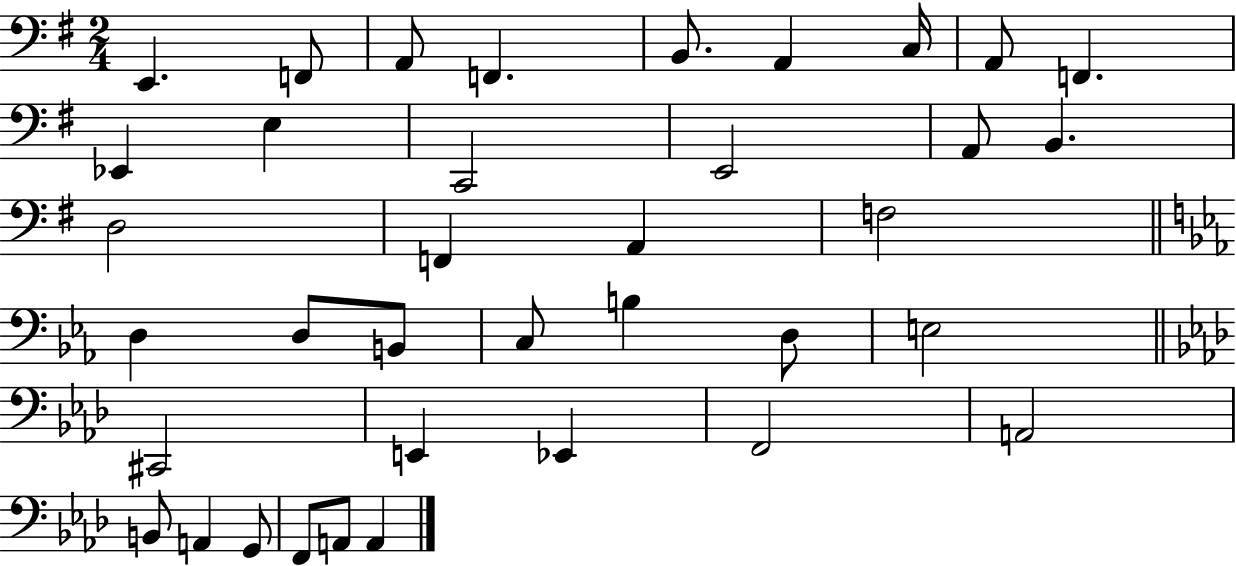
X:1
T:
M:2/4
L:1/8
K:G clef=bass
E,,3 =F,, | A,, =F,,3 | B,,3/2 A,,2 C,/2 | A,, =F,,3 |
_E,,2 =E,2 | C,,4 | E,,4 | A,, B,,3 |
D,4 | =F,,2 A,,2 | =F,4 ||
K:Eb clef=bass
D,2 D, =B,, | C, =B,2 D, | =E,4 ||
K:Ab clef=bass
^C,,4 | =E,,2 _E,,2 | F,,4 | =A,,4 |
=B,, =A,,2 G,, | F,, =A,, =A,,2 |]